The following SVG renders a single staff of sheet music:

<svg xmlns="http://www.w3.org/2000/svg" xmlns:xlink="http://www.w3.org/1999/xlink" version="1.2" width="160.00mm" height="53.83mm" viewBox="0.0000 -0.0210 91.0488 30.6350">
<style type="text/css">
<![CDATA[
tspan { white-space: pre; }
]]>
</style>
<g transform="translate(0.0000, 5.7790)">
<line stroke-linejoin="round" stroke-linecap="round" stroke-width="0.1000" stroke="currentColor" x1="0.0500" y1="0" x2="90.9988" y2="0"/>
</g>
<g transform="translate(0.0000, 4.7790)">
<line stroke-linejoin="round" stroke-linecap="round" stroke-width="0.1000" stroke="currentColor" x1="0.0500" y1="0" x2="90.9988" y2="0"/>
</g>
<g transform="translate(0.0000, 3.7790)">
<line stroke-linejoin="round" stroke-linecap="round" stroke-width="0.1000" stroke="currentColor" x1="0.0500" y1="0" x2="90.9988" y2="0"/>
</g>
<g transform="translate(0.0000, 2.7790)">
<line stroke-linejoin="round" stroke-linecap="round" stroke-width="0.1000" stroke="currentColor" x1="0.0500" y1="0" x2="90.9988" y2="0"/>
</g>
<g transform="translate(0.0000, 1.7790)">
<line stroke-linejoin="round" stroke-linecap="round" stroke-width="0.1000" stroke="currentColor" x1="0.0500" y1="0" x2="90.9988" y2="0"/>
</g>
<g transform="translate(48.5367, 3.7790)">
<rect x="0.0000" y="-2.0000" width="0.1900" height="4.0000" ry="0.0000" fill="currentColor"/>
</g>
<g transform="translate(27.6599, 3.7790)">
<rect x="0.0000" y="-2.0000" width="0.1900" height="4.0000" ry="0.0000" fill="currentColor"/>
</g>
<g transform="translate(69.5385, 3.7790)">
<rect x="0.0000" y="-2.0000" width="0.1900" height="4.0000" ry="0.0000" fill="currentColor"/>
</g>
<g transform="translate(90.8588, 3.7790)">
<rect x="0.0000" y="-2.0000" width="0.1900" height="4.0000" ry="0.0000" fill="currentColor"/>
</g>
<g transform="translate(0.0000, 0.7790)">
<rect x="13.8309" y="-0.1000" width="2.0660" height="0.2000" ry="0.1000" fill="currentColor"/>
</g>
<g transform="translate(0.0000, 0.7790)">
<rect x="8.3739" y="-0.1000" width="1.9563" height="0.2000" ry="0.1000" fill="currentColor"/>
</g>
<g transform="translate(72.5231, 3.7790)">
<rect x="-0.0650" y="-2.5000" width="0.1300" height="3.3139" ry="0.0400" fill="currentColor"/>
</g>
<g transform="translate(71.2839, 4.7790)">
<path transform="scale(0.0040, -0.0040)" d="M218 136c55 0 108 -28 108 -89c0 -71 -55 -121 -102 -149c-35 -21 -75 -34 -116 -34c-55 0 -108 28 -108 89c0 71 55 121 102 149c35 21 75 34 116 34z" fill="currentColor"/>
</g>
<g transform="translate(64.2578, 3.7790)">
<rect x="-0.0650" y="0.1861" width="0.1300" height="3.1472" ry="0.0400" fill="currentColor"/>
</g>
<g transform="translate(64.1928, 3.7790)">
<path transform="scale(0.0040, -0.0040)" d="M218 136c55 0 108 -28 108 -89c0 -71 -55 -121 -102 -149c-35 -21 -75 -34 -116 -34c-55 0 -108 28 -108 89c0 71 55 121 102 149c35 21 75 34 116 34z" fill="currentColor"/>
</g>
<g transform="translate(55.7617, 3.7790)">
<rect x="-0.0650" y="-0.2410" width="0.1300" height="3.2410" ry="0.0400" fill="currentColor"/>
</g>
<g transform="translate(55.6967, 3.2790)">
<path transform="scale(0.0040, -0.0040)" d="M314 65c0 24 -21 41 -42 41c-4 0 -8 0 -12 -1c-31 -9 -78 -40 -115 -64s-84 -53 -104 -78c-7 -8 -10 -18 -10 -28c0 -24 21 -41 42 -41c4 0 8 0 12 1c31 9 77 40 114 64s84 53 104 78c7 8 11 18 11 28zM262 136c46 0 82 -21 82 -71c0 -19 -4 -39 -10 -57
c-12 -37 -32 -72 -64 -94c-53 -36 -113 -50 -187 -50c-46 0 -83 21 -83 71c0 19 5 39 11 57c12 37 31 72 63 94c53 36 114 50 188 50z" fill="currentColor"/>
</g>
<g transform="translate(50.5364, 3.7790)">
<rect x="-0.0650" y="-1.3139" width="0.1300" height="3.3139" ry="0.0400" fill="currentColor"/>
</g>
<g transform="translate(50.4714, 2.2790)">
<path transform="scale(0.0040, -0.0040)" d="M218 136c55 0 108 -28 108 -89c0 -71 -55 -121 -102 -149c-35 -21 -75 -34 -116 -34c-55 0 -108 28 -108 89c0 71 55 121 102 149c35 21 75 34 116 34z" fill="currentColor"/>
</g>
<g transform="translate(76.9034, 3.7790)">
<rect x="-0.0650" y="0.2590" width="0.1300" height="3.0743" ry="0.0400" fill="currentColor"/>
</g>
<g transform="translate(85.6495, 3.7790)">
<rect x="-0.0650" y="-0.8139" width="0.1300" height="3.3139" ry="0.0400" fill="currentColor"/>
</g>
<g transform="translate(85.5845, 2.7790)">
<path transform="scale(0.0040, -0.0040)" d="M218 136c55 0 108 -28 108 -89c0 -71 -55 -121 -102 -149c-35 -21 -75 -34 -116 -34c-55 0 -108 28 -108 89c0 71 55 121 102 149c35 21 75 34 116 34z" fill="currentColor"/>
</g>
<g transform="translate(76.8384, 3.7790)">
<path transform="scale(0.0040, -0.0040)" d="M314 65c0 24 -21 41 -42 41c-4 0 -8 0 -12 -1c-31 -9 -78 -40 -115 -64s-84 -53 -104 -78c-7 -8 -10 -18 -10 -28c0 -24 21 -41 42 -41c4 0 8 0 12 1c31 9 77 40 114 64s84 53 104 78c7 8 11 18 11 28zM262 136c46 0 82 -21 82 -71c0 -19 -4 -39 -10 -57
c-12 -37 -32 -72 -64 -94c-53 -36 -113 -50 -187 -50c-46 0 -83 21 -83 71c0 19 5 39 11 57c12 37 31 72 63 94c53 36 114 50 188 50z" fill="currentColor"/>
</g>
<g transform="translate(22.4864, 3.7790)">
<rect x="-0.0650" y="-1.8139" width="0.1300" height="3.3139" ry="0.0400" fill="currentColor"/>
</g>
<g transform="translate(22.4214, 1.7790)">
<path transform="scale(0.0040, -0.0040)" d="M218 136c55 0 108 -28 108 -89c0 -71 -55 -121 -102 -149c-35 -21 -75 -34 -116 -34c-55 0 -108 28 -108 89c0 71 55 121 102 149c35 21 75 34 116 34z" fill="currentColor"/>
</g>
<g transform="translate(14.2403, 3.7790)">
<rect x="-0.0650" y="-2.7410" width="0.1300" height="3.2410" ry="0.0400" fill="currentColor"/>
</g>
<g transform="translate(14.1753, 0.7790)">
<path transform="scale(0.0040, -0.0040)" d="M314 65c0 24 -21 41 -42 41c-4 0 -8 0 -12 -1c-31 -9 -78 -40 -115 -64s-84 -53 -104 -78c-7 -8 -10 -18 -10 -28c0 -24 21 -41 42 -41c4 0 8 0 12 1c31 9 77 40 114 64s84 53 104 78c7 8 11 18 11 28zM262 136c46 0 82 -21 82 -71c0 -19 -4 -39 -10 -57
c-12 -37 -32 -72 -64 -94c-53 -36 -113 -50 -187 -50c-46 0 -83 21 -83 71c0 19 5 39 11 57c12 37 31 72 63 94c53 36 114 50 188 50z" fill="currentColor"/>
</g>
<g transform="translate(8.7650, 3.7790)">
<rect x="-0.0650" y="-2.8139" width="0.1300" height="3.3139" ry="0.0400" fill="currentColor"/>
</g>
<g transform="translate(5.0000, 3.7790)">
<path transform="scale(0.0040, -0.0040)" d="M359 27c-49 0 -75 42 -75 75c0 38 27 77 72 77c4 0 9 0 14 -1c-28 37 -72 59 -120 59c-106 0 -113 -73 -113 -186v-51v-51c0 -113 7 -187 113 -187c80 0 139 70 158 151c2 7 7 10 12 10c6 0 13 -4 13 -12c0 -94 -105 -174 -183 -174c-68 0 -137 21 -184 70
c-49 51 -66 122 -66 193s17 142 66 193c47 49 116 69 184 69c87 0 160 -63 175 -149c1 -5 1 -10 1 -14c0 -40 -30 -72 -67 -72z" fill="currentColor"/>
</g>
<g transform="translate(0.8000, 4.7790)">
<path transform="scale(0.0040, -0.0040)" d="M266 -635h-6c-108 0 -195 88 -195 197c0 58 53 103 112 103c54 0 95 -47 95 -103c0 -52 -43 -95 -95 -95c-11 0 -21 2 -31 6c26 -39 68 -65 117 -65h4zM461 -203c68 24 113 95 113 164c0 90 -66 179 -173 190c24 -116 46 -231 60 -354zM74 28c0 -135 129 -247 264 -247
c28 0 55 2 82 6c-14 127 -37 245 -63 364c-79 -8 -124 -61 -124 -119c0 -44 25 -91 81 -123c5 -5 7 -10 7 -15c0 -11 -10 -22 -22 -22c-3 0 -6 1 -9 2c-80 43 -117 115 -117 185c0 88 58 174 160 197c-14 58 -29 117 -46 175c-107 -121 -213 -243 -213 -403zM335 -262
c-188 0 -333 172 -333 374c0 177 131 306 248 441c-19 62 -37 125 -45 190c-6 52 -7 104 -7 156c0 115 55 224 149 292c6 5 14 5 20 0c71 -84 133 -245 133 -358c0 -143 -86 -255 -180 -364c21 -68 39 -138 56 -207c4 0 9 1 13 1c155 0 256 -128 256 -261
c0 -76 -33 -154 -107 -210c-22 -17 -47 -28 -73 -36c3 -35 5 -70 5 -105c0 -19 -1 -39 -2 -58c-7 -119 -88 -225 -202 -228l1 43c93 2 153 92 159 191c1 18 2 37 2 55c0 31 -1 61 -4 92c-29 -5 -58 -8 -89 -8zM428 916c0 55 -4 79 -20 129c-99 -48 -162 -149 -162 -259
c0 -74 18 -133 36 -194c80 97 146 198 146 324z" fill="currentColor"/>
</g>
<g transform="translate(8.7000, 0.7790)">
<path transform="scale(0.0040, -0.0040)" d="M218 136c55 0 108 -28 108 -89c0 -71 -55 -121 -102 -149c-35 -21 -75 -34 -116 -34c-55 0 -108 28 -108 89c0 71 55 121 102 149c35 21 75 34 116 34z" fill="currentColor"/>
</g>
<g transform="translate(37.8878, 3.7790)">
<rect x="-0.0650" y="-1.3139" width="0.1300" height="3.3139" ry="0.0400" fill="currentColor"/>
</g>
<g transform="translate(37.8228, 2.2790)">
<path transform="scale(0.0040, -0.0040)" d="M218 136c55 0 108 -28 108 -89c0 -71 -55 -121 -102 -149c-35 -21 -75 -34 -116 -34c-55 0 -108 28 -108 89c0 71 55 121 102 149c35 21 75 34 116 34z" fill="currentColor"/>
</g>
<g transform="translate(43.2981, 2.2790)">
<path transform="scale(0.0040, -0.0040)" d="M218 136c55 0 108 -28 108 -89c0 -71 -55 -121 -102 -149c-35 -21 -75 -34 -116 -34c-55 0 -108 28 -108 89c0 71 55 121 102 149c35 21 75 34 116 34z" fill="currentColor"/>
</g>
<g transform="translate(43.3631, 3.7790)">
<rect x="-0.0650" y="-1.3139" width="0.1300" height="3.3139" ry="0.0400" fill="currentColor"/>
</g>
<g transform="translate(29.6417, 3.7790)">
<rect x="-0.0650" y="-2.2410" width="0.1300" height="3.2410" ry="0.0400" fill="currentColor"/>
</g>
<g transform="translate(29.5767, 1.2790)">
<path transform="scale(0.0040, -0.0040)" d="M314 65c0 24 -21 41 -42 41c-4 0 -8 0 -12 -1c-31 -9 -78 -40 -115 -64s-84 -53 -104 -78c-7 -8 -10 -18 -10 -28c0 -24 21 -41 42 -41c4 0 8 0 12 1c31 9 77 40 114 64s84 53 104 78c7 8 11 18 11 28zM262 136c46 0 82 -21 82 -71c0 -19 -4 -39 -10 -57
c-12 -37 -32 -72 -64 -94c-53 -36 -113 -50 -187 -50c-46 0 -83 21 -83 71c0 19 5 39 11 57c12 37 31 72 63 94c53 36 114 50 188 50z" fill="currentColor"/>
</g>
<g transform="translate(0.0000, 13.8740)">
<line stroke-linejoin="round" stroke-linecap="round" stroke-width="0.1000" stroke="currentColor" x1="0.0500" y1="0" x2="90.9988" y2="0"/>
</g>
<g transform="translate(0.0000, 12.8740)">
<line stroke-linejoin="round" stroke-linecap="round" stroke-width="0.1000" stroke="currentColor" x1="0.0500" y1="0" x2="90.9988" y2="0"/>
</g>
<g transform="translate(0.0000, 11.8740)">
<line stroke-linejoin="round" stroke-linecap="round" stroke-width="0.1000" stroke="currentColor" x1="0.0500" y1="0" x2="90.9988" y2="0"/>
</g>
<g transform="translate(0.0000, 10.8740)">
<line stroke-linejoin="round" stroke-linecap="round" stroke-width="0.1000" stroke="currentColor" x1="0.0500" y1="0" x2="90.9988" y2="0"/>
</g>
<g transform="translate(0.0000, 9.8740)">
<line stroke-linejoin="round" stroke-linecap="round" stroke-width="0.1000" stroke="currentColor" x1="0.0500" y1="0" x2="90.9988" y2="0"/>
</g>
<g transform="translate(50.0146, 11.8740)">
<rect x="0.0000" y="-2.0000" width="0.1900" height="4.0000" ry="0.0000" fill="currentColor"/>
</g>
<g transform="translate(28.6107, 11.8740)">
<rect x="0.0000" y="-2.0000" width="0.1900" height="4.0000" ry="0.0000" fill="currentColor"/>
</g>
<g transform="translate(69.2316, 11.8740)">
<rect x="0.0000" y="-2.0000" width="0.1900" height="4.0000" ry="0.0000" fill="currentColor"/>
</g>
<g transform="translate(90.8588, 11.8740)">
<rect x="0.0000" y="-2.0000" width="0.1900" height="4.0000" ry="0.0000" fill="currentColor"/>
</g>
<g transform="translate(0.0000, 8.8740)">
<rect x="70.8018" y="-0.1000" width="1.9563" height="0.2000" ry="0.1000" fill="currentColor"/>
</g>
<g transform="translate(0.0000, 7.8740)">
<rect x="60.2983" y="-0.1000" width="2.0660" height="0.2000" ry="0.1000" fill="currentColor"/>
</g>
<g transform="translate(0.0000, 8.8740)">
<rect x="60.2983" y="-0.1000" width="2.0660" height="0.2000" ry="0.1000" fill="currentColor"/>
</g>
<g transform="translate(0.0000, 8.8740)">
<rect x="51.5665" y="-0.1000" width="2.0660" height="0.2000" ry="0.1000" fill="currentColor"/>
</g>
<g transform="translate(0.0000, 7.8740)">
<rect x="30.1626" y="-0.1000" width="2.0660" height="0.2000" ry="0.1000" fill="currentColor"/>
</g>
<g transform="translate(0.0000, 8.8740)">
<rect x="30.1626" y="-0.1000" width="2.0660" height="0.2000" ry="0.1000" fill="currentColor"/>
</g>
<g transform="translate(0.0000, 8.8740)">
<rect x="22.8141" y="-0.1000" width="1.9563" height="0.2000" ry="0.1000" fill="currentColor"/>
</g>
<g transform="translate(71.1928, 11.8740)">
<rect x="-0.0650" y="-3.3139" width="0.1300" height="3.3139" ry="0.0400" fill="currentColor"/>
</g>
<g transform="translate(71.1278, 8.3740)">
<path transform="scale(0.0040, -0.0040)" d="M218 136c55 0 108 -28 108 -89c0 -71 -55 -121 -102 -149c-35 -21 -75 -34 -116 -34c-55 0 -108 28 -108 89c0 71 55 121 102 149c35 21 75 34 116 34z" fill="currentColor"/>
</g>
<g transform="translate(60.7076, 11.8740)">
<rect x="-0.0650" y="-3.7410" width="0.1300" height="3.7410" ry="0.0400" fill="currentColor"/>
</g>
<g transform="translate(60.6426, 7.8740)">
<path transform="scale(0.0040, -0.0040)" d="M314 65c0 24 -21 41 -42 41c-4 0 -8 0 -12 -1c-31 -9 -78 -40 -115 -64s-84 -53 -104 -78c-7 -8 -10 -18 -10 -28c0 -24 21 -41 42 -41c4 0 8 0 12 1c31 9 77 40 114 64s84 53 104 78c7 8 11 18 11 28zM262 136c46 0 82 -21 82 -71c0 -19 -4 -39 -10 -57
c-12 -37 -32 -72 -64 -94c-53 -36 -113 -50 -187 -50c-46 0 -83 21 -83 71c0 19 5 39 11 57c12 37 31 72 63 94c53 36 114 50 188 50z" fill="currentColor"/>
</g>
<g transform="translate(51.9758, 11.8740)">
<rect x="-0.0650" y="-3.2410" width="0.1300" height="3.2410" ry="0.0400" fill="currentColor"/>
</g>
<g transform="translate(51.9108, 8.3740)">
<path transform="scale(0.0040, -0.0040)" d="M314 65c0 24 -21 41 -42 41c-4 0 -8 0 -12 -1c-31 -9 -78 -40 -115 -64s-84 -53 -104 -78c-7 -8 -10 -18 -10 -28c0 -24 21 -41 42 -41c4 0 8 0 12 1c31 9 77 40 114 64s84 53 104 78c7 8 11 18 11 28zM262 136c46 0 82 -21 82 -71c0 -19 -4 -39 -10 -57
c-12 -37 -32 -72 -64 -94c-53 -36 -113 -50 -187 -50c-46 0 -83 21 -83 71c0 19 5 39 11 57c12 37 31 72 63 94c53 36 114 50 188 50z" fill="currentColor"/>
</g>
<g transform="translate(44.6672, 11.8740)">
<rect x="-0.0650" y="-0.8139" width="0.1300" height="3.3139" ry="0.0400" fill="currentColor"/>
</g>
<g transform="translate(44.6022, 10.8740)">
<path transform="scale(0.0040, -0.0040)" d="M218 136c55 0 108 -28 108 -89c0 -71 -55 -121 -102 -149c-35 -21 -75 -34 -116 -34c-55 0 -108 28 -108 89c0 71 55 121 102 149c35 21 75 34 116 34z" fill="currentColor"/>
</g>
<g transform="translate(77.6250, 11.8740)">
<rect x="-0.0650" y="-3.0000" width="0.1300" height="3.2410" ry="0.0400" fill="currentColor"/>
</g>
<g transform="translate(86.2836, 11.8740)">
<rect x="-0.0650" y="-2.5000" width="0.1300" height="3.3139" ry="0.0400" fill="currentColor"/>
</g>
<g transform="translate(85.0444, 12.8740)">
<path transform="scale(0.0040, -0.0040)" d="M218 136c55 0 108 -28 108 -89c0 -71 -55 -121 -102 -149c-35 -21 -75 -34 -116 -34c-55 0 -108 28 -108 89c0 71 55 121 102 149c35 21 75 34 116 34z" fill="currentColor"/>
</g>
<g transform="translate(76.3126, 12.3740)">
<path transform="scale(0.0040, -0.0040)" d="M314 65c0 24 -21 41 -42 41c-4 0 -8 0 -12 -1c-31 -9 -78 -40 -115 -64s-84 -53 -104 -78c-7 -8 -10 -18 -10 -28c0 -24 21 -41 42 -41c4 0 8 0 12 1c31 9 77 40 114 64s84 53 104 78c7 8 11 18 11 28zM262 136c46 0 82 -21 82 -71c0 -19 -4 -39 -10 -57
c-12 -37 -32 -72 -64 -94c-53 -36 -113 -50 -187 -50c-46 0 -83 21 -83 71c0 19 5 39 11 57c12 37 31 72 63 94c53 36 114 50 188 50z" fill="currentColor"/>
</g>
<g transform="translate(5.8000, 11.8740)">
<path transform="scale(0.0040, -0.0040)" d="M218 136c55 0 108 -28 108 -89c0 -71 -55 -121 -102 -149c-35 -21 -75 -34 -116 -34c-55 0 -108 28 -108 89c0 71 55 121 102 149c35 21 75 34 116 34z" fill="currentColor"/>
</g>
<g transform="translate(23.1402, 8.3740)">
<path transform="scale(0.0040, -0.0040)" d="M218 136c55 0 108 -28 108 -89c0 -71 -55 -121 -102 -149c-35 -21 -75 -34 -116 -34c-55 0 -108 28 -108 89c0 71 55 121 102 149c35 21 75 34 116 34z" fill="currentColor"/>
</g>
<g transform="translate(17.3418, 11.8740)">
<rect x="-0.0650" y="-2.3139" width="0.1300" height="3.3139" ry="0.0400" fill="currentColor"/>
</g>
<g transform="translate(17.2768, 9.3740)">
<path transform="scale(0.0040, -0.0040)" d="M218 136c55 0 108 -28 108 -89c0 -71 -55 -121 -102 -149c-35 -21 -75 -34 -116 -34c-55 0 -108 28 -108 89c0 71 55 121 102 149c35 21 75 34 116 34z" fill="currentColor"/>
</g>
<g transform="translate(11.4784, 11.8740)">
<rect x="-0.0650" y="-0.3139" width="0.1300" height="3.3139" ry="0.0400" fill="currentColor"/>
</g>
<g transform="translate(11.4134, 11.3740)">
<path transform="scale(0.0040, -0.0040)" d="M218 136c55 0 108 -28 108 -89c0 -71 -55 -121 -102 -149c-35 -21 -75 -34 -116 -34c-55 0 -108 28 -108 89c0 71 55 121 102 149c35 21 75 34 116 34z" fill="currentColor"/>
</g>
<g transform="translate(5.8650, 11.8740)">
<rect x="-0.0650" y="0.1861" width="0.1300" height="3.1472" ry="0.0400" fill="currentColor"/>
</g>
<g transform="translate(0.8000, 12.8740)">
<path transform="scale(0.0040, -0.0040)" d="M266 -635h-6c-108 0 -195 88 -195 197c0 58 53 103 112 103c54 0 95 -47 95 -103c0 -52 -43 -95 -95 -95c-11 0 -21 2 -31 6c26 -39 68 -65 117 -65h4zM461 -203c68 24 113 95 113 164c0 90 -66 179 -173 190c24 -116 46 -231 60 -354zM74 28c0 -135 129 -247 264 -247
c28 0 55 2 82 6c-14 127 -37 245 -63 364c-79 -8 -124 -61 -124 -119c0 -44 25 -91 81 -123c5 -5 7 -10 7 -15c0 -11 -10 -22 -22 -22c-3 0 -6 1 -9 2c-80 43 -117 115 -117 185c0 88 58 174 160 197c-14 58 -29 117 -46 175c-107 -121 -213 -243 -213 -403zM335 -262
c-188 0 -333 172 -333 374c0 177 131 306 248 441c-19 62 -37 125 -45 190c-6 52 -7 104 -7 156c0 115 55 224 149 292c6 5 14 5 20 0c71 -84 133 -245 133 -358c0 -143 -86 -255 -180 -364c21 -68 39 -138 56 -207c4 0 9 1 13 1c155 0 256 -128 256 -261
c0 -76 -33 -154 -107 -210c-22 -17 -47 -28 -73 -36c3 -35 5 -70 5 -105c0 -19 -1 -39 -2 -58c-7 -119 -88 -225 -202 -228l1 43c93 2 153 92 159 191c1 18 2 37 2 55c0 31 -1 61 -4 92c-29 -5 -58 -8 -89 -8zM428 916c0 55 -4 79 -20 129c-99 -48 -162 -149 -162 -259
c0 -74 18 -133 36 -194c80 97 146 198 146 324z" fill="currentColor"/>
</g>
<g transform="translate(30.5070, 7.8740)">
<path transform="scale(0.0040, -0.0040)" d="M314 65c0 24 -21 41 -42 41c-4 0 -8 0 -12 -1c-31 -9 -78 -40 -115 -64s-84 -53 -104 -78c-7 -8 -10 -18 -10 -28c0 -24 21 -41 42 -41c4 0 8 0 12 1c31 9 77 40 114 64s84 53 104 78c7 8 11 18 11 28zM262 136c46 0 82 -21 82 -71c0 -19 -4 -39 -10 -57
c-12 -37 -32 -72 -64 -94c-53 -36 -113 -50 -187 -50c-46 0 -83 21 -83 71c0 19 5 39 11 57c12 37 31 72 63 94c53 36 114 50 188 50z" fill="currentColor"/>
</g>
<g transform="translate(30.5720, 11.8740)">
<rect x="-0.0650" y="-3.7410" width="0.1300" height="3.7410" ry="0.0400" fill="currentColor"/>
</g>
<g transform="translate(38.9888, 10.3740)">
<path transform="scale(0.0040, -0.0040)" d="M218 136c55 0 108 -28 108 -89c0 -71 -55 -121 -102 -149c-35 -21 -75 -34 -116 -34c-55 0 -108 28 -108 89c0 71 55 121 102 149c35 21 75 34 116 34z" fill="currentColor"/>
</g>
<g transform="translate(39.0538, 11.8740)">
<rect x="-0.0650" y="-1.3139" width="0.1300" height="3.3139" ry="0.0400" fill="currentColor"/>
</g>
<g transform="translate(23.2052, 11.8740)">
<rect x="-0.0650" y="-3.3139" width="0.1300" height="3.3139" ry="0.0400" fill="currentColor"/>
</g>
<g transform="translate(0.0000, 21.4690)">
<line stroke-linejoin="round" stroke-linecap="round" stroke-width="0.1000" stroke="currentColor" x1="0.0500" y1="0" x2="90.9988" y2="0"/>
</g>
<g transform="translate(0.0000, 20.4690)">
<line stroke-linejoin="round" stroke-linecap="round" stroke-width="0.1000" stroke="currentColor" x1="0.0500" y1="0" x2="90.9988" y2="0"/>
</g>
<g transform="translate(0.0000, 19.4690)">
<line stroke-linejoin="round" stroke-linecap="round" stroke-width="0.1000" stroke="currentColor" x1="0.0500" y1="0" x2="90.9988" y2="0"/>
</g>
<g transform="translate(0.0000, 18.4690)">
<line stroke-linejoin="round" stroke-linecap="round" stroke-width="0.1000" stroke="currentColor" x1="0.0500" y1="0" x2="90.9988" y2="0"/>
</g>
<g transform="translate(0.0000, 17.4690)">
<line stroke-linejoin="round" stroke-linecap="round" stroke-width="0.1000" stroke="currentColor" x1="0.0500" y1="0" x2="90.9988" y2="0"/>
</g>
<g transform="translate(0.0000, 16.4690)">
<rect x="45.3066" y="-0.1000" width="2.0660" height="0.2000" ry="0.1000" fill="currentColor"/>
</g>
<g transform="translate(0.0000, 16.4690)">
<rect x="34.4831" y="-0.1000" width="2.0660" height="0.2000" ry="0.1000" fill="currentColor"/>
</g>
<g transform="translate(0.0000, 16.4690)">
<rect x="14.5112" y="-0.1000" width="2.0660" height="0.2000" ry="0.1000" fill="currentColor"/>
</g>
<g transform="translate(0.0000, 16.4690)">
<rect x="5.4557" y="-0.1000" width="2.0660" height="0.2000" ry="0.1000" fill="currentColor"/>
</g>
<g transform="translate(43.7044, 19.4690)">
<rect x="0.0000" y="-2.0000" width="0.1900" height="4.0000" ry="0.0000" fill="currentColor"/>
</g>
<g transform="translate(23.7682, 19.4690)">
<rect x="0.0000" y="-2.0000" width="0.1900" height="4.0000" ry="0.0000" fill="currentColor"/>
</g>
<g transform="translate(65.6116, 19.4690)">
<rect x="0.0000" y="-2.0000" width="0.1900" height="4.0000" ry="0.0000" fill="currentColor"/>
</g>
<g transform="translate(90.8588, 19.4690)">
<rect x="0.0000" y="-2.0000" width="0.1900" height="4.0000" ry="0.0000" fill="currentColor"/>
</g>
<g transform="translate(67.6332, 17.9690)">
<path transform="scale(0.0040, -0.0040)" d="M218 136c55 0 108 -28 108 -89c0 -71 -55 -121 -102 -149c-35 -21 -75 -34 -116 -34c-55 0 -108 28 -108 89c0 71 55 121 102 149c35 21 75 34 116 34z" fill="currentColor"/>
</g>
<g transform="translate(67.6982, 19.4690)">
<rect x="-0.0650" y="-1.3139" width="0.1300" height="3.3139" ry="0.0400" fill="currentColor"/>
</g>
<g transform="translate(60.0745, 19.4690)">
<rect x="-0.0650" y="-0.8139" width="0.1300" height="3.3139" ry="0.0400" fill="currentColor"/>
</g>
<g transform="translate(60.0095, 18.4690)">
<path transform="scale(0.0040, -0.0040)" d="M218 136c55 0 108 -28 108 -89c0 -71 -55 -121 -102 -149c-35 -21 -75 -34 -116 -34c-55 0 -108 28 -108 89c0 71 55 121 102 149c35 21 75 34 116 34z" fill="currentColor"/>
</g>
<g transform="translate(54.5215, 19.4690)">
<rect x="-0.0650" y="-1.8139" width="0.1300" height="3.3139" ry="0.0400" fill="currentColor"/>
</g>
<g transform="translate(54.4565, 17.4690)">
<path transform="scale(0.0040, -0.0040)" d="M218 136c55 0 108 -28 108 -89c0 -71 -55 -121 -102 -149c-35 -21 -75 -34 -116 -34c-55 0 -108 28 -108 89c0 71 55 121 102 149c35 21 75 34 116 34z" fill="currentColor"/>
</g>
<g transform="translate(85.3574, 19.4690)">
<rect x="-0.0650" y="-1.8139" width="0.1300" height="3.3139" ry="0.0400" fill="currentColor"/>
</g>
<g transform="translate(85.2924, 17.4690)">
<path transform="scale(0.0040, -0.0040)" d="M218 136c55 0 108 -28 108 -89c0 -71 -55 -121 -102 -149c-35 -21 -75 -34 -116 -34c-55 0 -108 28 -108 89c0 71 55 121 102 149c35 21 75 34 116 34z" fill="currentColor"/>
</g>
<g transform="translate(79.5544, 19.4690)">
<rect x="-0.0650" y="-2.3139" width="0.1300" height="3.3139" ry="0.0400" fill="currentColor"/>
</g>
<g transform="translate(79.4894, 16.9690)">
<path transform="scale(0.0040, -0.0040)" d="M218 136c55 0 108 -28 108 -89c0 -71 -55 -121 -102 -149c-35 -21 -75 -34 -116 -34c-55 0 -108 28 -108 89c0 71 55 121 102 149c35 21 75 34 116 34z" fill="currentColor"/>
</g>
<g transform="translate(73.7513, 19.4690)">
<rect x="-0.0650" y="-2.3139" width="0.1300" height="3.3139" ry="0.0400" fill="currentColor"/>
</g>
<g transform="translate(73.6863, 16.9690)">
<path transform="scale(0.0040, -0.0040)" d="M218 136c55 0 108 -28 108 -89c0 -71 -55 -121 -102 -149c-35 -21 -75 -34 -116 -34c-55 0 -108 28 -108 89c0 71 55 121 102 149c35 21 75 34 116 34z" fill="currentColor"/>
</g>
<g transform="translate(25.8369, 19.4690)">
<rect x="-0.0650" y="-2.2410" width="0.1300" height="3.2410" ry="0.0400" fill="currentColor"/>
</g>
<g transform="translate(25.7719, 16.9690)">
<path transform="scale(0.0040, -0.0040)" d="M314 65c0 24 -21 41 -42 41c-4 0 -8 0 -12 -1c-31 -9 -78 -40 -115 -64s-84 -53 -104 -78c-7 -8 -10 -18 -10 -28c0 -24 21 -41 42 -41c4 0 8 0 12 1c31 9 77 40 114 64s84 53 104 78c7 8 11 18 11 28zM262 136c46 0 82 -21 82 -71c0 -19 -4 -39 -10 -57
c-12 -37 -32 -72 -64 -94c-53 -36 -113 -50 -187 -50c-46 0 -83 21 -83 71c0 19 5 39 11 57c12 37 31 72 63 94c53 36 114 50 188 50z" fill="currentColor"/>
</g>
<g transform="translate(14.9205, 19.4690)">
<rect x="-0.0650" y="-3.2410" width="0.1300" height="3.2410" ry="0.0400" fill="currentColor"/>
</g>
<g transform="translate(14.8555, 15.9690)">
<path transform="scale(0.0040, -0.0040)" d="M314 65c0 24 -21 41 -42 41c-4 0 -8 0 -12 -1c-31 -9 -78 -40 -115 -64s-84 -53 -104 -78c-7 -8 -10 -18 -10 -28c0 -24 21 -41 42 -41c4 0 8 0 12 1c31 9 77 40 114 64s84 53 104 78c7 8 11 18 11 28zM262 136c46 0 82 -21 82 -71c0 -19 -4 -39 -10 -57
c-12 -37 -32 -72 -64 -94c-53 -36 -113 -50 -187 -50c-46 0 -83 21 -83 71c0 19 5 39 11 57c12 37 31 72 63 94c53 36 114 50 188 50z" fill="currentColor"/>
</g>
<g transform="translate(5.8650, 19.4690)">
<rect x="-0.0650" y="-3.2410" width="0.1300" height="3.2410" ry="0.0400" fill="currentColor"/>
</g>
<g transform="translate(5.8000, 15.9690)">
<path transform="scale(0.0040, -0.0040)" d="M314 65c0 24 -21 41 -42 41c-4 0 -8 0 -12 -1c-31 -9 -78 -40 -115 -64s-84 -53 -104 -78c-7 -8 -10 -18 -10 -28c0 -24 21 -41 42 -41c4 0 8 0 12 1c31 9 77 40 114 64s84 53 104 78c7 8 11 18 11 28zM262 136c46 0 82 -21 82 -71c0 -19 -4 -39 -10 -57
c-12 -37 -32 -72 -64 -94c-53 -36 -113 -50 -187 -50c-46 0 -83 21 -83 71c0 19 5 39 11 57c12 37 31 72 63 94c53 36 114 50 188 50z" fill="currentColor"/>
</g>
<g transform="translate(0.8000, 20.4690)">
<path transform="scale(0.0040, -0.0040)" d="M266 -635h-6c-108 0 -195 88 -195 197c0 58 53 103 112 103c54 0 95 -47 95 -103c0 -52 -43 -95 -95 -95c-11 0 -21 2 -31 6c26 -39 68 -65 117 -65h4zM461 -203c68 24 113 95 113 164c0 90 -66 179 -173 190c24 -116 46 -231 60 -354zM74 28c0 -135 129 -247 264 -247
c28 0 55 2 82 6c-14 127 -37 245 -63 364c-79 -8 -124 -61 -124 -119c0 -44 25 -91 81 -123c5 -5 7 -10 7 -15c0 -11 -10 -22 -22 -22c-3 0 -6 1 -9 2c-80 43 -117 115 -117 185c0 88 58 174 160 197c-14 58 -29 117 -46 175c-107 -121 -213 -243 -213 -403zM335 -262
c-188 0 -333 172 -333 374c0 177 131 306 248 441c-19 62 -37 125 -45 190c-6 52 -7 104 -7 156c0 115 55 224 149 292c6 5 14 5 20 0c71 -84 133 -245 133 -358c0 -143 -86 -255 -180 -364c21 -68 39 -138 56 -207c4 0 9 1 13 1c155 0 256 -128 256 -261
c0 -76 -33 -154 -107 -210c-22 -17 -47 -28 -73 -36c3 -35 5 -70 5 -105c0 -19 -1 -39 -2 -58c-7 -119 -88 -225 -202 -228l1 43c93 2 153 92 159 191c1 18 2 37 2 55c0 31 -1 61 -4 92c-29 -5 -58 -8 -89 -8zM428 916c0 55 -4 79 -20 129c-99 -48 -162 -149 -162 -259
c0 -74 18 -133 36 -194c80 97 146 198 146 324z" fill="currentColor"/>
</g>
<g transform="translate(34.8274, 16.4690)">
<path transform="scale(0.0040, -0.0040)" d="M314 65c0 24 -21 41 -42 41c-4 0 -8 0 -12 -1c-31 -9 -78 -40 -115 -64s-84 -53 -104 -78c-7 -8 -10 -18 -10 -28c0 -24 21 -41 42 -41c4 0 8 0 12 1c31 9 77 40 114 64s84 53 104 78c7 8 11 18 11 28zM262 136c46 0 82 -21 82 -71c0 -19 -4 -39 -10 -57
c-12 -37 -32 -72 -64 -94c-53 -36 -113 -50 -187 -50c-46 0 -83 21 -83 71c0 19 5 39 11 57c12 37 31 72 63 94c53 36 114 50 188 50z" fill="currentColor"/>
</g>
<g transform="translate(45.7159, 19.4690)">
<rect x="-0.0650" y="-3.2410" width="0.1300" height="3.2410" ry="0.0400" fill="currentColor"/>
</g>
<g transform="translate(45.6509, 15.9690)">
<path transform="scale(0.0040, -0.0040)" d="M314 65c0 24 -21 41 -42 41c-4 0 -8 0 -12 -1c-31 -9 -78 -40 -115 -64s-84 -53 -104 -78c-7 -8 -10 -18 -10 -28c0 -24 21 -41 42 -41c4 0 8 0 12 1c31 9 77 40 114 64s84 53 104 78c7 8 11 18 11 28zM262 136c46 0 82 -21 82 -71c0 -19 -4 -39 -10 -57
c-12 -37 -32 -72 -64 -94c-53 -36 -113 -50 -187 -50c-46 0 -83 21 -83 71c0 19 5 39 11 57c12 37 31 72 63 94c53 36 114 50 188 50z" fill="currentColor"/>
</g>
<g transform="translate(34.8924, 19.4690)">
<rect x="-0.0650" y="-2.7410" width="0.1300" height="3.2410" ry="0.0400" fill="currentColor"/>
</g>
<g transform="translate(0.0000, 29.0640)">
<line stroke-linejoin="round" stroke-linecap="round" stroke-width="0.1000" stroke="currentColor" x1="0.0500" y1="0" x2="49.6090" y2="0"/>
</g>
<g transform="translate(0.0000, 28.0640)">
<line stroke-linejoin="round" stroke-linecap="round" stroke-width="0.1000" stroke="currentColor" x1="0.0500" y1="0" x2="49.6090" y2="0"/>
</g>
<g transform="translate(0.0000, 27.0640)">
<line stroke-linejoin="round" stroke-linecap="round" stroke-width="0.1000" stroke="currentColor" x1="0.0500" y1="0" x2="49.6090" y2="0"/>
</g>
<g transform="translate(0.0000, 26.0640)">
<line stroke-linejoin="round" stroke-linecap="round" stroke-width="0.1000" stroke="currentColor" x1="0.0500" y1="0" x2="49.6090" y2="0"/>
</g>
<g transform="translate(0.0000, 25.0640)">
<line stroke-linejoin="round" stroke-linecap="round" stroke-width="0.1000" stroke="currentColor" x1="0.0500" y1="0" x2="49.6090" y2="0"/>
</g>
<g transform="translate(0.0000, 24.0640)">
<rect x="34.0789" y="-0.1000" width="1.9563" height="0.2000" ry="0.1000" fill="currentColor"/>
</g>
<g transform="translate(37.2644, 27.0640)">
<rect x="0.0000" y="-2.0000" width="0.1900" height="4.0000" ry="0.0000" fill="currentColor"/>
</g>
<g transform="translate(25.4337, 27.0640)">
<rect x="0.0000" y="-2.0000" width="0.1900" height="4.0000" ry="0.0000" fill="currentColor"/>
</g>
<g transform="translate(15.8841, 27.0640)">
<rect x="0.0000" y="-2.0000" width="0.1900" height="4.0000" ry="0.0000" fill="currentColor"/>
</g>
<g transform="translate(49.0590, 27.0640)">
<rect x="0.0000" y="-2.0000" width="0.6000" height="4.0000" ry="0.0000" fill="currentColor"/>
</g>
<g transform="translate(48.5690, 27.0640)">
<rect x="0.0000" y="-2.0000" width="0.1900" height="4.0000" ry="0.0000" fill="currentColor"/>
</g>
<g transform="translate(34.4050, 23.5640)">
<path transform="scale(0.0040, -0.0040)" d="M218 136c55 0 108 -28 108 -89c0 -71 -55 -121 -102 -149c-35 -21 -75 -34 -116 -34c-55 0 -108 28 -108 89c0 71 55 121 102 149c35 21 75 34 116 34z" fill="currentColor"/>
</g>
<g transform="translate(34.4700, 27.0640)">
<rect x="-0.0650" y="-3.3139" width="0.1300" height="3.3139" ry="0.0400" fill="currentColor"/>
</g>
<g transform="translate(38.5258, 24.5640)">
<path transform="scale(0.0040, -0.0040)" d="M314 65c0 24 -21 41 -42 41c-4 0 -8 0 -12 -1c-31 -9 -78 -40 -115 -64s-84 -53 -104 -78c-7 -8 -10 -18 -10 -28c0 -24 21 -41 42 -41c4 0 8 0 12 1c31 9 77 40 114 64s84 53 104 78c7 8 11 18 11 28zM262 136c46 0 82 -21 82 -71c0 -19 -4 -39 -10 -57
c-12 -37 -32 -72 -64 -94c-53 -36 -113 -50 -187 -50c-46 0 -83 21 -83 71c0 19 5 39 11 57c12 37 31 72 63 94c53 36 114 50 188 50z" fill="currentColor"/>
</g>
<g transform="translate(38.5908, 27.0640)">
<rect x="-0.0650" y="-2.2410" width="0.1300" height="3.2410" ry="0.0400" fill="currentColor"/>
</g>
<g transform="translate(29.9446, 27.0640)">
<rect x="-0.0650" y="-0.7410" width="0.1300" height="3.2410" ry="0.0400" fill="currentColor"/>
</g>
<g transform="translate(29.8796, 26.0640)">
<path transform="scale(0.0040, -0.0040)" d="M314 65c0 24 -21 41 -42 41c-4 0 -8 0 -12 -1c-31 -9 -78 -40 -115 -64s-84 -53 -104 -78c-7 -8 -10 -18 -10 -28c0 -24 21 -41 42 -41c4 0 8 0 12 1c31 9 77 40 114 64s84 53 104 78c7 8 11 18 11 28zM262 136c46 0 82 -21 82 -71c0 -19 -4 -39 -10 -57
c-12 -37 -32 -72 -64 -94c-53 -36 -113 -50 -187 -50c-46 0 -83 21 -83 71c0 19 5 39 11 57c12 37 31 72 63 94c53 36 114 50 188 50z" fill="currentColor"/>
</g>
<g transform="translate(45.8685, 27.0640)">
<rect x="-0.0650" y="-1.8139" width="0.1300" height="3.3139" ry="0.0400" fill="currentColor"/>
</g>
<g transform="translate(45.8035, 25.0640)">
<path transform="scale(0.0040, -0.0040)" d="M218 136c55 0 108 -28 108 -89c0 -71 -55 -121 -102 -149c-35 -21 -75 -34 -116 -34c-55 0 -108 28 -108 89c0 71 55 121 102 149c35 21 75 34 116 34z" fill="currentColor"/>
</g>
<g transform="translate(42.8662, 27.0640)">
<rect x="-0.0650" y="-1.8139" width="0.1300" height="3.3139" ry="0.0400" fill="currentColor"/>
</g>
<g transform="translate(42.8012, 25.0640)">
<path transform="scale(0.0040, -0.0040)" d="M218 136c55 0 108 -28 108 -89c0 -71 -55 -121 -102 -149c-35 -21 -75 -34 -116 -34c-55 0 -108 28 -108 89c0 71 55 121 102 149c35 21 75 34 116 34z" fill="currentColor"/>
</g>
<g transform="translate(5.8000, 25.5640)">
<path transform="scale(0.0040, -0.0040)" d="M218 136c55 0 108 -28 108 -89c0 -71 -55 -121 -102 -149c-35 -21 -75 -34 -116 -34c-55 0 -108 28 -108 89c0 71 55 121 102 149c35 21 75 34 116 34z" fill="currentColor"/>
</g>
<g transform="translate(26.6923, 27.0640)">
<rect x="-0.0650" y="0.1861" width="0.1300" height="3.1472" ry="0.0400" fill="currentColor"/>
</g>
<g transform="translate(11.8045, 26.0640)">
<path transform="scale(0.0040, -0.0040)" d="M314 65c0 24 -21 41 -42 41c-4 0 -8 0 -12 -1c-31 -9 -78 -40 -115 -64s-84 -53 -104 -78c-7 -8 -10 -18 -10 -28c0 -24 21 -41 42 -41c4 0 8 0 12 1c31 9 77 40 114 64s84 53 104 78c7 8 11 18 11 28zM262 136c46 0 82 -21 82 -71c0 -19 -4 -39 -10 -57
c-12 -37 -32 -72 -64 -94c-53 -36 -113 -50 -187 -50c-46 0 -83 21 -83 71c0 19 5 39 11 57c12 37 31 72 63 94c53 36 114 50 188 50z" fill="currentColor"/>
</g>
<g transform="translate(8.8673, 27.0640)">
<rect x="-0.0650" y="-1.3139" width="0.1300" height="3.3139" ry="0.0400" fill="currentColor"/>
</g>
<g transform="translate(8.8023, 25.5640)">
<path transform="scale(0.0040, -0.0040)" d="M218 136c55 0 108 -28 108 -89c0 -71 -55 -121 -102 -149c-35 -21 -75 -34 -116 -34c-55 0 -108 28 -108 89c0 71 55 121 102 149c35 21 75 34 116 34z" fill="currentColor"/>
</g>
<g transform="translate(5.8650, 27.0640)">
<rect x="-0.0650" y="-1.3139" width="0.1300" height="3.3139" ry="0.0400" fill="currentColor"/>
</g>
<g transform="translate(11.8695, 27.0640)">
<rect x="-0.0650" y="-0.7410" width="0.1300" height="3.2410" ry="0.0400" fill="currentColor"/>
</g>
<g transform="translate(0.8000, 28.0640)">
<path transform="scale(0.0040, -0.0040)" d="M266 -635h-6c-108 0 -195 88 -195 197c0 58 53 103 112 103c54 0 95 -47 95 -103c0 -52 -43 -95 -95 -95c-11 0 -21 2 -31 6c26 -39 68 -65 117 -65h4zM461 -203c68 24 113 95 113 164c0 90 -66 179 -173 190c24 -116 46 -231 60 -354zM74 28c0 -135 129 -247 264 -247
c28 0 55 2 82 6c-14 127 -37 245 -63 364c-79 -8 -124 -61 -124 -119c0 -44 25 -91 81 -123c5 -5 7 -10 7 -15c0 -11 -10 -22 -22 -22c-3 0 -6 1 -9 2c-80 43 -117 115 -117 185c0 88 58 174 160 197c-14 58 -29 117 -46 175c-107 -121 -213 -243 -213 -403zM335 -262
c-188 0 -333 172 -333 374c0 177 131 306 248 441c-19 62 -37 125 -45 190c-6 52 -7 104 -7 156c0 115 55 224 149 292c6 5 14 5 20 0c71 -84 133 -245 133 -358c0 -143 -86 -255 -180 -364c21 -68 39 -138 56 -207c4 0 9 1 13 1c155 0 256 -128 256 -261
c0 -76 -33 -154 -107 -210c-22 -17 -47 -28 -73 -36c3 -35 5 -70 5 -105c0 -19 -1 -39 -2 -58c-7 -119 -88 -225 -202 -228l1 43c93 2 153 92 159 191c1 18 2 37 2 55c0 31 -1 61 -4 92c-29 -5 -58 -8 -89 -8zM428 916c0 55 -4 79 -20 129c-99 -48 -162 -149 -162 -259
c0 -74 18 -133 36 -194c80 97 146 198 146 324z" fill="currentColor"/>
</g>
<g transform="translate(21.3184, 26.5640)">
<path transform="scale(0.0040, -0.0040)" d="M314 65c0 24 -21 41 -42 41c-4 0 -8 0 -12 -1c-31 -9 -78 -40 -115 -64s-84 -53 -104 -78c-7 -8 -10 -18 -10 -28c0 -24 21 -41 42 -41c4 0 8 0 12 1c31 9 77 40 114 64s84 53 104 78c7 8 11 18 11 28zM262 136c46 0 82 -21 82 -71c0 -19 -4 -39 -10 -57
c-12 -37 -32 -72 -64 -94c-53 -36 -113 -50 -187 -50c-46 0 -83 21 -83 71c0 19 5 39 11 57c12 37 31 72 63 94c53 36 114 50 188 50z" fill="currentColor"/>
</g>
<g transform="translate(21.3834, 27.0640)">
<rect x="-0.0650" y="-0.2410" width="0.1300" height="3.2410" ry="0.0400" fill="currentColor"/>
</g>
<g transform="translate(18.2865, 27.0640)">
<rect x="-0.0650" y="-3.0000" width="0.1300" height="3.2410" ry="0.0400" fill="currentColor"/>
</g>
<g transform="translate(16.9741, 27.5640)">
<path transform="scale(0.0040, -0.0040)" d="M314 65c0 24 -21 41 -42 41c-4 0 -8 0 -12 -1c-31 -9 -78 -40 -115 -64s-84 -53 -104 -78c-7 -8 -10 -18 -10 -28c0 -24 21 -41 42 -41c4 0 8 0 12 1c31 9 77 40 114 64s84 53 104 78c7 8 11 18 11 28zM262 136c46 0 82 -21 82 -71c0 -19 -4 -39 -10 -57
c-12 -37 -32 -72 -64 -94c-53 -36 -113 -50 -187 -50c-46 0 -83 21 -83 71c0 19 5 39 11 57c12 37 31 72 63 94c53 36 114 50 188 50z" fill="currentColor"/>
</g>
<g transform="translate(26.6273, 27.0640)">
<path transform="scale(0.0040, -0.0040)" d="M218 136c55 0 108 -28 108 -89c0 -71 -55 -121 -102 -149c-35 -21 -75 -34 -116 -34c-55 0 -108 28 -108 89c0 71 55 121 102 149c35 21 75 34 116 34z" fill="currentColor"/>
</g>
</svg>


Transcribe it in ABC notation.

X:1
T:
M:C
L:1/8
K:C
a2 a4 f2 | g4 e2 e2 | e2 c4 B2 | G2 B4 d2 |
B2 c2 g2 b2 | c'4 e2 d2 | b4 c'4 | b2 A4 G2 |
b4 b4 | g4 a4 | b4 f2 d2 | e2 g2 g2 f2 |
e2 e2 d4 | A4 c4 | B2 d4 b2 | g4 f2 f2 |]